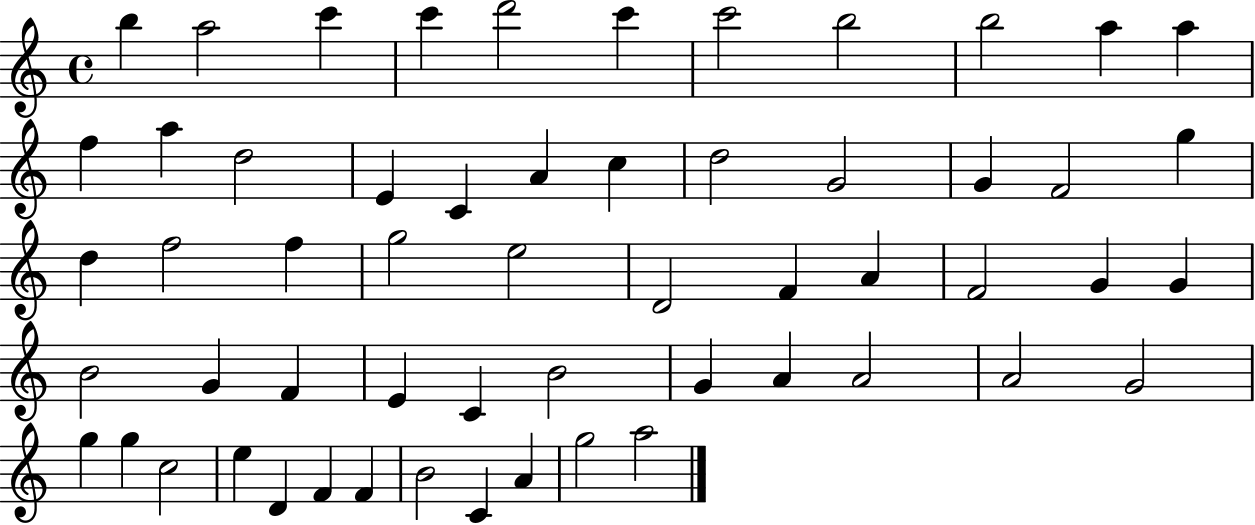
{
  \clef treble
  \time 4/4
  \defaultTimeSignature
  \key c \major
  b''4 a''2 c'''4 | c'''4 d'''2 c'''4 | c'''2 b''2 | b''2 a''4 a''4 | \break f''4 a''4 d''2 | e'4 c'4 a'4 c''4 | d''2 g'2 | g'4 f'2 g''4 | \break d''4 f''2 f''4 | g''2 e''2 | d'2 f'4 a'4 | f'2 g'4 g'4 | \break b'2 g'4 f'4 | e'4 c'4 b'2 | g'4 a'4 a'2 | a'2 g'2 | \break g''4 g''4 c''2 | e''4 d'4 f'4 f'4 | b'2 c'4 a'4 | g''2 a''2 | \break \bar "|."
}